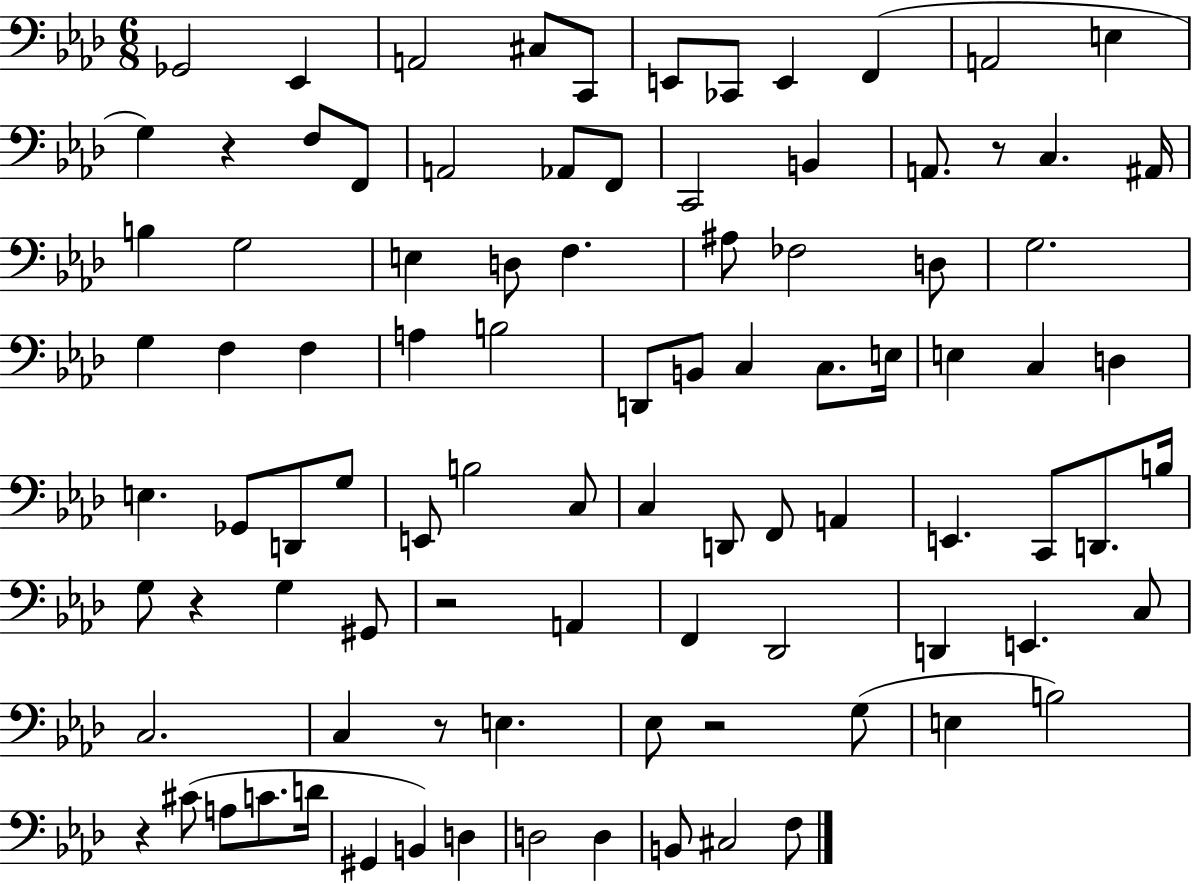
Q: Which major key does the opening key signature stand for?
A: Ab major